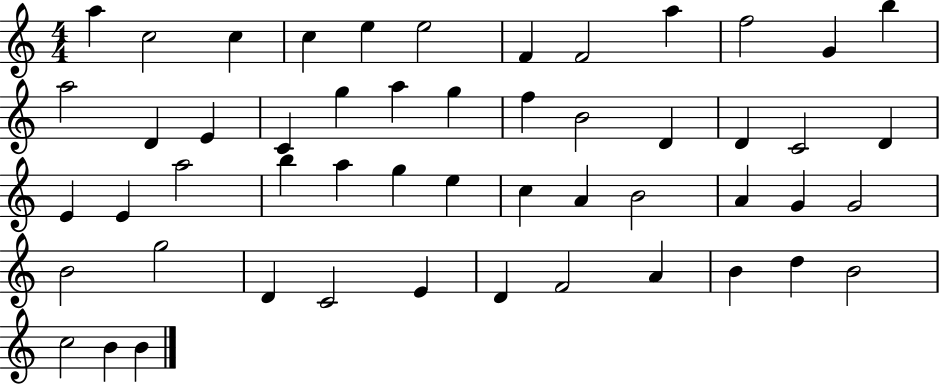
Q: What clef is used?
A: treble